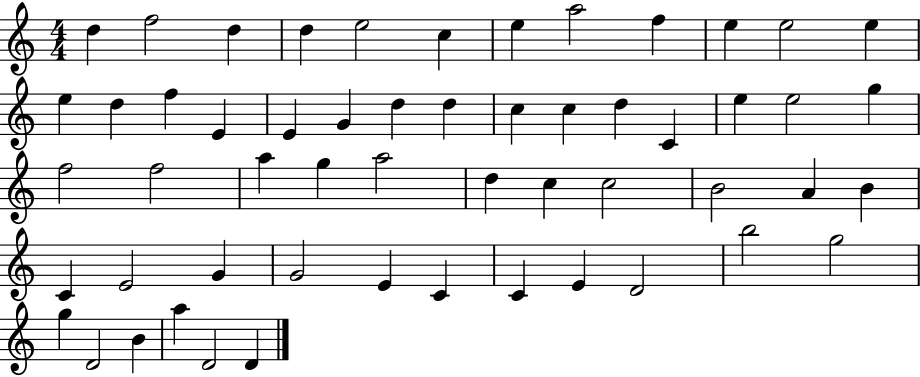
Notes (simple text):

D5/q F5/h D5/q D5/q E5/h C5/q E5/q A5/h F5/q E5/q E5/h E5/q E5/q D5/q F5/q E4/q E4/q G4/q D5/q D5/q C5/q C5/q D5/q C4/q E5/q E5/h G5/q F5/h F5/h A5/q G5/q A5/h D5/q C5/q C5/h B4/h A4/q B4/q C4/q E4/h G4/q G4/h E4/q C4/q C4/q E4/q D4/h B5/h G5/h G5/q D4/h B4/q A5/q D4/h D4/q